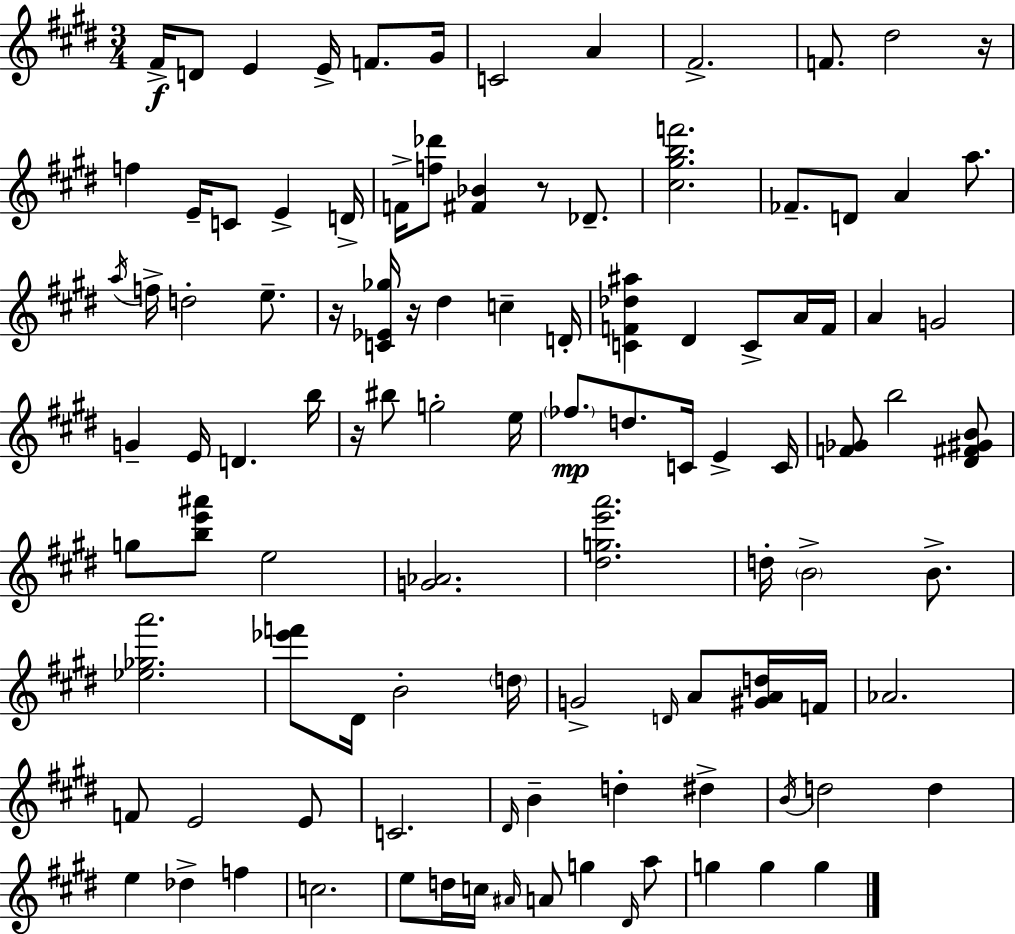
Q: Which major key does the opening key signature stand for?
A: E major